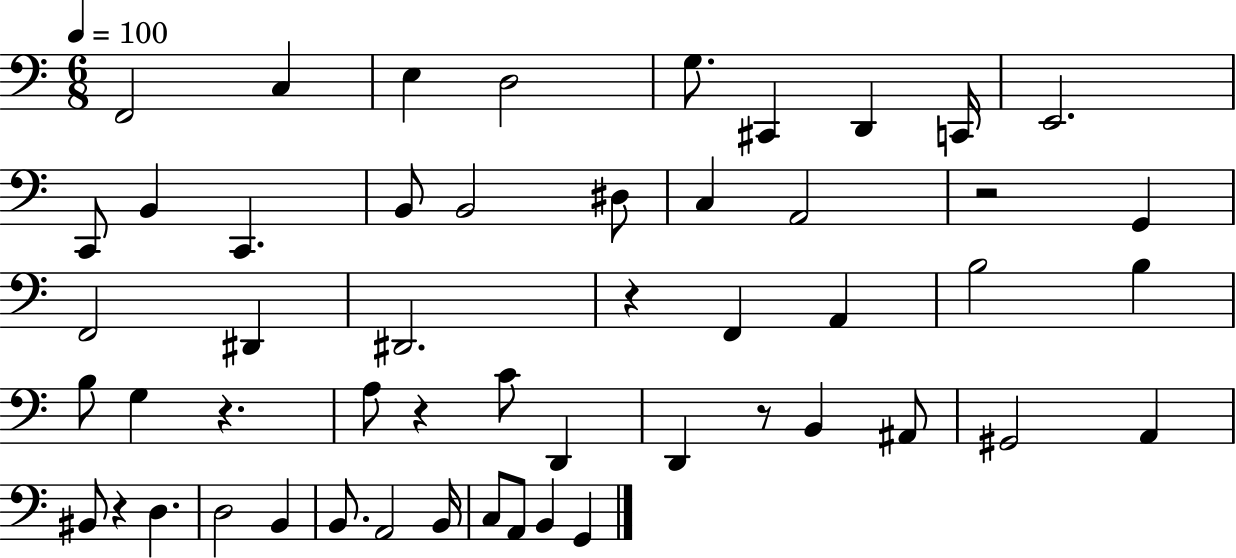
{
  \clef bass
  \numericTimeSignature
  \time 6/8
  \key c \major
  \tempo 4 = 100
  f,2 c4 | e4 d2 | g8. cis,4 d,4 c,16 | e,2. | \break c,8 b,4 c,4. | b,8 b,2 dis8 | c4 a,2 | r2 g,4 | \break f,2 dis,4 | dis,2. | r4 f,4 a,4 | b2 b4 | \break b8 g4 r4. | a8 r4 c'8 d,4 | d,4 r8 b,4 ais,8 | gis,2 a,4 | \break bis,8 r4 d4. | d2 b,4 | b,8. a,2 b,16 | c8 a,8 b,4 g,4 | \break \bar "|."
}